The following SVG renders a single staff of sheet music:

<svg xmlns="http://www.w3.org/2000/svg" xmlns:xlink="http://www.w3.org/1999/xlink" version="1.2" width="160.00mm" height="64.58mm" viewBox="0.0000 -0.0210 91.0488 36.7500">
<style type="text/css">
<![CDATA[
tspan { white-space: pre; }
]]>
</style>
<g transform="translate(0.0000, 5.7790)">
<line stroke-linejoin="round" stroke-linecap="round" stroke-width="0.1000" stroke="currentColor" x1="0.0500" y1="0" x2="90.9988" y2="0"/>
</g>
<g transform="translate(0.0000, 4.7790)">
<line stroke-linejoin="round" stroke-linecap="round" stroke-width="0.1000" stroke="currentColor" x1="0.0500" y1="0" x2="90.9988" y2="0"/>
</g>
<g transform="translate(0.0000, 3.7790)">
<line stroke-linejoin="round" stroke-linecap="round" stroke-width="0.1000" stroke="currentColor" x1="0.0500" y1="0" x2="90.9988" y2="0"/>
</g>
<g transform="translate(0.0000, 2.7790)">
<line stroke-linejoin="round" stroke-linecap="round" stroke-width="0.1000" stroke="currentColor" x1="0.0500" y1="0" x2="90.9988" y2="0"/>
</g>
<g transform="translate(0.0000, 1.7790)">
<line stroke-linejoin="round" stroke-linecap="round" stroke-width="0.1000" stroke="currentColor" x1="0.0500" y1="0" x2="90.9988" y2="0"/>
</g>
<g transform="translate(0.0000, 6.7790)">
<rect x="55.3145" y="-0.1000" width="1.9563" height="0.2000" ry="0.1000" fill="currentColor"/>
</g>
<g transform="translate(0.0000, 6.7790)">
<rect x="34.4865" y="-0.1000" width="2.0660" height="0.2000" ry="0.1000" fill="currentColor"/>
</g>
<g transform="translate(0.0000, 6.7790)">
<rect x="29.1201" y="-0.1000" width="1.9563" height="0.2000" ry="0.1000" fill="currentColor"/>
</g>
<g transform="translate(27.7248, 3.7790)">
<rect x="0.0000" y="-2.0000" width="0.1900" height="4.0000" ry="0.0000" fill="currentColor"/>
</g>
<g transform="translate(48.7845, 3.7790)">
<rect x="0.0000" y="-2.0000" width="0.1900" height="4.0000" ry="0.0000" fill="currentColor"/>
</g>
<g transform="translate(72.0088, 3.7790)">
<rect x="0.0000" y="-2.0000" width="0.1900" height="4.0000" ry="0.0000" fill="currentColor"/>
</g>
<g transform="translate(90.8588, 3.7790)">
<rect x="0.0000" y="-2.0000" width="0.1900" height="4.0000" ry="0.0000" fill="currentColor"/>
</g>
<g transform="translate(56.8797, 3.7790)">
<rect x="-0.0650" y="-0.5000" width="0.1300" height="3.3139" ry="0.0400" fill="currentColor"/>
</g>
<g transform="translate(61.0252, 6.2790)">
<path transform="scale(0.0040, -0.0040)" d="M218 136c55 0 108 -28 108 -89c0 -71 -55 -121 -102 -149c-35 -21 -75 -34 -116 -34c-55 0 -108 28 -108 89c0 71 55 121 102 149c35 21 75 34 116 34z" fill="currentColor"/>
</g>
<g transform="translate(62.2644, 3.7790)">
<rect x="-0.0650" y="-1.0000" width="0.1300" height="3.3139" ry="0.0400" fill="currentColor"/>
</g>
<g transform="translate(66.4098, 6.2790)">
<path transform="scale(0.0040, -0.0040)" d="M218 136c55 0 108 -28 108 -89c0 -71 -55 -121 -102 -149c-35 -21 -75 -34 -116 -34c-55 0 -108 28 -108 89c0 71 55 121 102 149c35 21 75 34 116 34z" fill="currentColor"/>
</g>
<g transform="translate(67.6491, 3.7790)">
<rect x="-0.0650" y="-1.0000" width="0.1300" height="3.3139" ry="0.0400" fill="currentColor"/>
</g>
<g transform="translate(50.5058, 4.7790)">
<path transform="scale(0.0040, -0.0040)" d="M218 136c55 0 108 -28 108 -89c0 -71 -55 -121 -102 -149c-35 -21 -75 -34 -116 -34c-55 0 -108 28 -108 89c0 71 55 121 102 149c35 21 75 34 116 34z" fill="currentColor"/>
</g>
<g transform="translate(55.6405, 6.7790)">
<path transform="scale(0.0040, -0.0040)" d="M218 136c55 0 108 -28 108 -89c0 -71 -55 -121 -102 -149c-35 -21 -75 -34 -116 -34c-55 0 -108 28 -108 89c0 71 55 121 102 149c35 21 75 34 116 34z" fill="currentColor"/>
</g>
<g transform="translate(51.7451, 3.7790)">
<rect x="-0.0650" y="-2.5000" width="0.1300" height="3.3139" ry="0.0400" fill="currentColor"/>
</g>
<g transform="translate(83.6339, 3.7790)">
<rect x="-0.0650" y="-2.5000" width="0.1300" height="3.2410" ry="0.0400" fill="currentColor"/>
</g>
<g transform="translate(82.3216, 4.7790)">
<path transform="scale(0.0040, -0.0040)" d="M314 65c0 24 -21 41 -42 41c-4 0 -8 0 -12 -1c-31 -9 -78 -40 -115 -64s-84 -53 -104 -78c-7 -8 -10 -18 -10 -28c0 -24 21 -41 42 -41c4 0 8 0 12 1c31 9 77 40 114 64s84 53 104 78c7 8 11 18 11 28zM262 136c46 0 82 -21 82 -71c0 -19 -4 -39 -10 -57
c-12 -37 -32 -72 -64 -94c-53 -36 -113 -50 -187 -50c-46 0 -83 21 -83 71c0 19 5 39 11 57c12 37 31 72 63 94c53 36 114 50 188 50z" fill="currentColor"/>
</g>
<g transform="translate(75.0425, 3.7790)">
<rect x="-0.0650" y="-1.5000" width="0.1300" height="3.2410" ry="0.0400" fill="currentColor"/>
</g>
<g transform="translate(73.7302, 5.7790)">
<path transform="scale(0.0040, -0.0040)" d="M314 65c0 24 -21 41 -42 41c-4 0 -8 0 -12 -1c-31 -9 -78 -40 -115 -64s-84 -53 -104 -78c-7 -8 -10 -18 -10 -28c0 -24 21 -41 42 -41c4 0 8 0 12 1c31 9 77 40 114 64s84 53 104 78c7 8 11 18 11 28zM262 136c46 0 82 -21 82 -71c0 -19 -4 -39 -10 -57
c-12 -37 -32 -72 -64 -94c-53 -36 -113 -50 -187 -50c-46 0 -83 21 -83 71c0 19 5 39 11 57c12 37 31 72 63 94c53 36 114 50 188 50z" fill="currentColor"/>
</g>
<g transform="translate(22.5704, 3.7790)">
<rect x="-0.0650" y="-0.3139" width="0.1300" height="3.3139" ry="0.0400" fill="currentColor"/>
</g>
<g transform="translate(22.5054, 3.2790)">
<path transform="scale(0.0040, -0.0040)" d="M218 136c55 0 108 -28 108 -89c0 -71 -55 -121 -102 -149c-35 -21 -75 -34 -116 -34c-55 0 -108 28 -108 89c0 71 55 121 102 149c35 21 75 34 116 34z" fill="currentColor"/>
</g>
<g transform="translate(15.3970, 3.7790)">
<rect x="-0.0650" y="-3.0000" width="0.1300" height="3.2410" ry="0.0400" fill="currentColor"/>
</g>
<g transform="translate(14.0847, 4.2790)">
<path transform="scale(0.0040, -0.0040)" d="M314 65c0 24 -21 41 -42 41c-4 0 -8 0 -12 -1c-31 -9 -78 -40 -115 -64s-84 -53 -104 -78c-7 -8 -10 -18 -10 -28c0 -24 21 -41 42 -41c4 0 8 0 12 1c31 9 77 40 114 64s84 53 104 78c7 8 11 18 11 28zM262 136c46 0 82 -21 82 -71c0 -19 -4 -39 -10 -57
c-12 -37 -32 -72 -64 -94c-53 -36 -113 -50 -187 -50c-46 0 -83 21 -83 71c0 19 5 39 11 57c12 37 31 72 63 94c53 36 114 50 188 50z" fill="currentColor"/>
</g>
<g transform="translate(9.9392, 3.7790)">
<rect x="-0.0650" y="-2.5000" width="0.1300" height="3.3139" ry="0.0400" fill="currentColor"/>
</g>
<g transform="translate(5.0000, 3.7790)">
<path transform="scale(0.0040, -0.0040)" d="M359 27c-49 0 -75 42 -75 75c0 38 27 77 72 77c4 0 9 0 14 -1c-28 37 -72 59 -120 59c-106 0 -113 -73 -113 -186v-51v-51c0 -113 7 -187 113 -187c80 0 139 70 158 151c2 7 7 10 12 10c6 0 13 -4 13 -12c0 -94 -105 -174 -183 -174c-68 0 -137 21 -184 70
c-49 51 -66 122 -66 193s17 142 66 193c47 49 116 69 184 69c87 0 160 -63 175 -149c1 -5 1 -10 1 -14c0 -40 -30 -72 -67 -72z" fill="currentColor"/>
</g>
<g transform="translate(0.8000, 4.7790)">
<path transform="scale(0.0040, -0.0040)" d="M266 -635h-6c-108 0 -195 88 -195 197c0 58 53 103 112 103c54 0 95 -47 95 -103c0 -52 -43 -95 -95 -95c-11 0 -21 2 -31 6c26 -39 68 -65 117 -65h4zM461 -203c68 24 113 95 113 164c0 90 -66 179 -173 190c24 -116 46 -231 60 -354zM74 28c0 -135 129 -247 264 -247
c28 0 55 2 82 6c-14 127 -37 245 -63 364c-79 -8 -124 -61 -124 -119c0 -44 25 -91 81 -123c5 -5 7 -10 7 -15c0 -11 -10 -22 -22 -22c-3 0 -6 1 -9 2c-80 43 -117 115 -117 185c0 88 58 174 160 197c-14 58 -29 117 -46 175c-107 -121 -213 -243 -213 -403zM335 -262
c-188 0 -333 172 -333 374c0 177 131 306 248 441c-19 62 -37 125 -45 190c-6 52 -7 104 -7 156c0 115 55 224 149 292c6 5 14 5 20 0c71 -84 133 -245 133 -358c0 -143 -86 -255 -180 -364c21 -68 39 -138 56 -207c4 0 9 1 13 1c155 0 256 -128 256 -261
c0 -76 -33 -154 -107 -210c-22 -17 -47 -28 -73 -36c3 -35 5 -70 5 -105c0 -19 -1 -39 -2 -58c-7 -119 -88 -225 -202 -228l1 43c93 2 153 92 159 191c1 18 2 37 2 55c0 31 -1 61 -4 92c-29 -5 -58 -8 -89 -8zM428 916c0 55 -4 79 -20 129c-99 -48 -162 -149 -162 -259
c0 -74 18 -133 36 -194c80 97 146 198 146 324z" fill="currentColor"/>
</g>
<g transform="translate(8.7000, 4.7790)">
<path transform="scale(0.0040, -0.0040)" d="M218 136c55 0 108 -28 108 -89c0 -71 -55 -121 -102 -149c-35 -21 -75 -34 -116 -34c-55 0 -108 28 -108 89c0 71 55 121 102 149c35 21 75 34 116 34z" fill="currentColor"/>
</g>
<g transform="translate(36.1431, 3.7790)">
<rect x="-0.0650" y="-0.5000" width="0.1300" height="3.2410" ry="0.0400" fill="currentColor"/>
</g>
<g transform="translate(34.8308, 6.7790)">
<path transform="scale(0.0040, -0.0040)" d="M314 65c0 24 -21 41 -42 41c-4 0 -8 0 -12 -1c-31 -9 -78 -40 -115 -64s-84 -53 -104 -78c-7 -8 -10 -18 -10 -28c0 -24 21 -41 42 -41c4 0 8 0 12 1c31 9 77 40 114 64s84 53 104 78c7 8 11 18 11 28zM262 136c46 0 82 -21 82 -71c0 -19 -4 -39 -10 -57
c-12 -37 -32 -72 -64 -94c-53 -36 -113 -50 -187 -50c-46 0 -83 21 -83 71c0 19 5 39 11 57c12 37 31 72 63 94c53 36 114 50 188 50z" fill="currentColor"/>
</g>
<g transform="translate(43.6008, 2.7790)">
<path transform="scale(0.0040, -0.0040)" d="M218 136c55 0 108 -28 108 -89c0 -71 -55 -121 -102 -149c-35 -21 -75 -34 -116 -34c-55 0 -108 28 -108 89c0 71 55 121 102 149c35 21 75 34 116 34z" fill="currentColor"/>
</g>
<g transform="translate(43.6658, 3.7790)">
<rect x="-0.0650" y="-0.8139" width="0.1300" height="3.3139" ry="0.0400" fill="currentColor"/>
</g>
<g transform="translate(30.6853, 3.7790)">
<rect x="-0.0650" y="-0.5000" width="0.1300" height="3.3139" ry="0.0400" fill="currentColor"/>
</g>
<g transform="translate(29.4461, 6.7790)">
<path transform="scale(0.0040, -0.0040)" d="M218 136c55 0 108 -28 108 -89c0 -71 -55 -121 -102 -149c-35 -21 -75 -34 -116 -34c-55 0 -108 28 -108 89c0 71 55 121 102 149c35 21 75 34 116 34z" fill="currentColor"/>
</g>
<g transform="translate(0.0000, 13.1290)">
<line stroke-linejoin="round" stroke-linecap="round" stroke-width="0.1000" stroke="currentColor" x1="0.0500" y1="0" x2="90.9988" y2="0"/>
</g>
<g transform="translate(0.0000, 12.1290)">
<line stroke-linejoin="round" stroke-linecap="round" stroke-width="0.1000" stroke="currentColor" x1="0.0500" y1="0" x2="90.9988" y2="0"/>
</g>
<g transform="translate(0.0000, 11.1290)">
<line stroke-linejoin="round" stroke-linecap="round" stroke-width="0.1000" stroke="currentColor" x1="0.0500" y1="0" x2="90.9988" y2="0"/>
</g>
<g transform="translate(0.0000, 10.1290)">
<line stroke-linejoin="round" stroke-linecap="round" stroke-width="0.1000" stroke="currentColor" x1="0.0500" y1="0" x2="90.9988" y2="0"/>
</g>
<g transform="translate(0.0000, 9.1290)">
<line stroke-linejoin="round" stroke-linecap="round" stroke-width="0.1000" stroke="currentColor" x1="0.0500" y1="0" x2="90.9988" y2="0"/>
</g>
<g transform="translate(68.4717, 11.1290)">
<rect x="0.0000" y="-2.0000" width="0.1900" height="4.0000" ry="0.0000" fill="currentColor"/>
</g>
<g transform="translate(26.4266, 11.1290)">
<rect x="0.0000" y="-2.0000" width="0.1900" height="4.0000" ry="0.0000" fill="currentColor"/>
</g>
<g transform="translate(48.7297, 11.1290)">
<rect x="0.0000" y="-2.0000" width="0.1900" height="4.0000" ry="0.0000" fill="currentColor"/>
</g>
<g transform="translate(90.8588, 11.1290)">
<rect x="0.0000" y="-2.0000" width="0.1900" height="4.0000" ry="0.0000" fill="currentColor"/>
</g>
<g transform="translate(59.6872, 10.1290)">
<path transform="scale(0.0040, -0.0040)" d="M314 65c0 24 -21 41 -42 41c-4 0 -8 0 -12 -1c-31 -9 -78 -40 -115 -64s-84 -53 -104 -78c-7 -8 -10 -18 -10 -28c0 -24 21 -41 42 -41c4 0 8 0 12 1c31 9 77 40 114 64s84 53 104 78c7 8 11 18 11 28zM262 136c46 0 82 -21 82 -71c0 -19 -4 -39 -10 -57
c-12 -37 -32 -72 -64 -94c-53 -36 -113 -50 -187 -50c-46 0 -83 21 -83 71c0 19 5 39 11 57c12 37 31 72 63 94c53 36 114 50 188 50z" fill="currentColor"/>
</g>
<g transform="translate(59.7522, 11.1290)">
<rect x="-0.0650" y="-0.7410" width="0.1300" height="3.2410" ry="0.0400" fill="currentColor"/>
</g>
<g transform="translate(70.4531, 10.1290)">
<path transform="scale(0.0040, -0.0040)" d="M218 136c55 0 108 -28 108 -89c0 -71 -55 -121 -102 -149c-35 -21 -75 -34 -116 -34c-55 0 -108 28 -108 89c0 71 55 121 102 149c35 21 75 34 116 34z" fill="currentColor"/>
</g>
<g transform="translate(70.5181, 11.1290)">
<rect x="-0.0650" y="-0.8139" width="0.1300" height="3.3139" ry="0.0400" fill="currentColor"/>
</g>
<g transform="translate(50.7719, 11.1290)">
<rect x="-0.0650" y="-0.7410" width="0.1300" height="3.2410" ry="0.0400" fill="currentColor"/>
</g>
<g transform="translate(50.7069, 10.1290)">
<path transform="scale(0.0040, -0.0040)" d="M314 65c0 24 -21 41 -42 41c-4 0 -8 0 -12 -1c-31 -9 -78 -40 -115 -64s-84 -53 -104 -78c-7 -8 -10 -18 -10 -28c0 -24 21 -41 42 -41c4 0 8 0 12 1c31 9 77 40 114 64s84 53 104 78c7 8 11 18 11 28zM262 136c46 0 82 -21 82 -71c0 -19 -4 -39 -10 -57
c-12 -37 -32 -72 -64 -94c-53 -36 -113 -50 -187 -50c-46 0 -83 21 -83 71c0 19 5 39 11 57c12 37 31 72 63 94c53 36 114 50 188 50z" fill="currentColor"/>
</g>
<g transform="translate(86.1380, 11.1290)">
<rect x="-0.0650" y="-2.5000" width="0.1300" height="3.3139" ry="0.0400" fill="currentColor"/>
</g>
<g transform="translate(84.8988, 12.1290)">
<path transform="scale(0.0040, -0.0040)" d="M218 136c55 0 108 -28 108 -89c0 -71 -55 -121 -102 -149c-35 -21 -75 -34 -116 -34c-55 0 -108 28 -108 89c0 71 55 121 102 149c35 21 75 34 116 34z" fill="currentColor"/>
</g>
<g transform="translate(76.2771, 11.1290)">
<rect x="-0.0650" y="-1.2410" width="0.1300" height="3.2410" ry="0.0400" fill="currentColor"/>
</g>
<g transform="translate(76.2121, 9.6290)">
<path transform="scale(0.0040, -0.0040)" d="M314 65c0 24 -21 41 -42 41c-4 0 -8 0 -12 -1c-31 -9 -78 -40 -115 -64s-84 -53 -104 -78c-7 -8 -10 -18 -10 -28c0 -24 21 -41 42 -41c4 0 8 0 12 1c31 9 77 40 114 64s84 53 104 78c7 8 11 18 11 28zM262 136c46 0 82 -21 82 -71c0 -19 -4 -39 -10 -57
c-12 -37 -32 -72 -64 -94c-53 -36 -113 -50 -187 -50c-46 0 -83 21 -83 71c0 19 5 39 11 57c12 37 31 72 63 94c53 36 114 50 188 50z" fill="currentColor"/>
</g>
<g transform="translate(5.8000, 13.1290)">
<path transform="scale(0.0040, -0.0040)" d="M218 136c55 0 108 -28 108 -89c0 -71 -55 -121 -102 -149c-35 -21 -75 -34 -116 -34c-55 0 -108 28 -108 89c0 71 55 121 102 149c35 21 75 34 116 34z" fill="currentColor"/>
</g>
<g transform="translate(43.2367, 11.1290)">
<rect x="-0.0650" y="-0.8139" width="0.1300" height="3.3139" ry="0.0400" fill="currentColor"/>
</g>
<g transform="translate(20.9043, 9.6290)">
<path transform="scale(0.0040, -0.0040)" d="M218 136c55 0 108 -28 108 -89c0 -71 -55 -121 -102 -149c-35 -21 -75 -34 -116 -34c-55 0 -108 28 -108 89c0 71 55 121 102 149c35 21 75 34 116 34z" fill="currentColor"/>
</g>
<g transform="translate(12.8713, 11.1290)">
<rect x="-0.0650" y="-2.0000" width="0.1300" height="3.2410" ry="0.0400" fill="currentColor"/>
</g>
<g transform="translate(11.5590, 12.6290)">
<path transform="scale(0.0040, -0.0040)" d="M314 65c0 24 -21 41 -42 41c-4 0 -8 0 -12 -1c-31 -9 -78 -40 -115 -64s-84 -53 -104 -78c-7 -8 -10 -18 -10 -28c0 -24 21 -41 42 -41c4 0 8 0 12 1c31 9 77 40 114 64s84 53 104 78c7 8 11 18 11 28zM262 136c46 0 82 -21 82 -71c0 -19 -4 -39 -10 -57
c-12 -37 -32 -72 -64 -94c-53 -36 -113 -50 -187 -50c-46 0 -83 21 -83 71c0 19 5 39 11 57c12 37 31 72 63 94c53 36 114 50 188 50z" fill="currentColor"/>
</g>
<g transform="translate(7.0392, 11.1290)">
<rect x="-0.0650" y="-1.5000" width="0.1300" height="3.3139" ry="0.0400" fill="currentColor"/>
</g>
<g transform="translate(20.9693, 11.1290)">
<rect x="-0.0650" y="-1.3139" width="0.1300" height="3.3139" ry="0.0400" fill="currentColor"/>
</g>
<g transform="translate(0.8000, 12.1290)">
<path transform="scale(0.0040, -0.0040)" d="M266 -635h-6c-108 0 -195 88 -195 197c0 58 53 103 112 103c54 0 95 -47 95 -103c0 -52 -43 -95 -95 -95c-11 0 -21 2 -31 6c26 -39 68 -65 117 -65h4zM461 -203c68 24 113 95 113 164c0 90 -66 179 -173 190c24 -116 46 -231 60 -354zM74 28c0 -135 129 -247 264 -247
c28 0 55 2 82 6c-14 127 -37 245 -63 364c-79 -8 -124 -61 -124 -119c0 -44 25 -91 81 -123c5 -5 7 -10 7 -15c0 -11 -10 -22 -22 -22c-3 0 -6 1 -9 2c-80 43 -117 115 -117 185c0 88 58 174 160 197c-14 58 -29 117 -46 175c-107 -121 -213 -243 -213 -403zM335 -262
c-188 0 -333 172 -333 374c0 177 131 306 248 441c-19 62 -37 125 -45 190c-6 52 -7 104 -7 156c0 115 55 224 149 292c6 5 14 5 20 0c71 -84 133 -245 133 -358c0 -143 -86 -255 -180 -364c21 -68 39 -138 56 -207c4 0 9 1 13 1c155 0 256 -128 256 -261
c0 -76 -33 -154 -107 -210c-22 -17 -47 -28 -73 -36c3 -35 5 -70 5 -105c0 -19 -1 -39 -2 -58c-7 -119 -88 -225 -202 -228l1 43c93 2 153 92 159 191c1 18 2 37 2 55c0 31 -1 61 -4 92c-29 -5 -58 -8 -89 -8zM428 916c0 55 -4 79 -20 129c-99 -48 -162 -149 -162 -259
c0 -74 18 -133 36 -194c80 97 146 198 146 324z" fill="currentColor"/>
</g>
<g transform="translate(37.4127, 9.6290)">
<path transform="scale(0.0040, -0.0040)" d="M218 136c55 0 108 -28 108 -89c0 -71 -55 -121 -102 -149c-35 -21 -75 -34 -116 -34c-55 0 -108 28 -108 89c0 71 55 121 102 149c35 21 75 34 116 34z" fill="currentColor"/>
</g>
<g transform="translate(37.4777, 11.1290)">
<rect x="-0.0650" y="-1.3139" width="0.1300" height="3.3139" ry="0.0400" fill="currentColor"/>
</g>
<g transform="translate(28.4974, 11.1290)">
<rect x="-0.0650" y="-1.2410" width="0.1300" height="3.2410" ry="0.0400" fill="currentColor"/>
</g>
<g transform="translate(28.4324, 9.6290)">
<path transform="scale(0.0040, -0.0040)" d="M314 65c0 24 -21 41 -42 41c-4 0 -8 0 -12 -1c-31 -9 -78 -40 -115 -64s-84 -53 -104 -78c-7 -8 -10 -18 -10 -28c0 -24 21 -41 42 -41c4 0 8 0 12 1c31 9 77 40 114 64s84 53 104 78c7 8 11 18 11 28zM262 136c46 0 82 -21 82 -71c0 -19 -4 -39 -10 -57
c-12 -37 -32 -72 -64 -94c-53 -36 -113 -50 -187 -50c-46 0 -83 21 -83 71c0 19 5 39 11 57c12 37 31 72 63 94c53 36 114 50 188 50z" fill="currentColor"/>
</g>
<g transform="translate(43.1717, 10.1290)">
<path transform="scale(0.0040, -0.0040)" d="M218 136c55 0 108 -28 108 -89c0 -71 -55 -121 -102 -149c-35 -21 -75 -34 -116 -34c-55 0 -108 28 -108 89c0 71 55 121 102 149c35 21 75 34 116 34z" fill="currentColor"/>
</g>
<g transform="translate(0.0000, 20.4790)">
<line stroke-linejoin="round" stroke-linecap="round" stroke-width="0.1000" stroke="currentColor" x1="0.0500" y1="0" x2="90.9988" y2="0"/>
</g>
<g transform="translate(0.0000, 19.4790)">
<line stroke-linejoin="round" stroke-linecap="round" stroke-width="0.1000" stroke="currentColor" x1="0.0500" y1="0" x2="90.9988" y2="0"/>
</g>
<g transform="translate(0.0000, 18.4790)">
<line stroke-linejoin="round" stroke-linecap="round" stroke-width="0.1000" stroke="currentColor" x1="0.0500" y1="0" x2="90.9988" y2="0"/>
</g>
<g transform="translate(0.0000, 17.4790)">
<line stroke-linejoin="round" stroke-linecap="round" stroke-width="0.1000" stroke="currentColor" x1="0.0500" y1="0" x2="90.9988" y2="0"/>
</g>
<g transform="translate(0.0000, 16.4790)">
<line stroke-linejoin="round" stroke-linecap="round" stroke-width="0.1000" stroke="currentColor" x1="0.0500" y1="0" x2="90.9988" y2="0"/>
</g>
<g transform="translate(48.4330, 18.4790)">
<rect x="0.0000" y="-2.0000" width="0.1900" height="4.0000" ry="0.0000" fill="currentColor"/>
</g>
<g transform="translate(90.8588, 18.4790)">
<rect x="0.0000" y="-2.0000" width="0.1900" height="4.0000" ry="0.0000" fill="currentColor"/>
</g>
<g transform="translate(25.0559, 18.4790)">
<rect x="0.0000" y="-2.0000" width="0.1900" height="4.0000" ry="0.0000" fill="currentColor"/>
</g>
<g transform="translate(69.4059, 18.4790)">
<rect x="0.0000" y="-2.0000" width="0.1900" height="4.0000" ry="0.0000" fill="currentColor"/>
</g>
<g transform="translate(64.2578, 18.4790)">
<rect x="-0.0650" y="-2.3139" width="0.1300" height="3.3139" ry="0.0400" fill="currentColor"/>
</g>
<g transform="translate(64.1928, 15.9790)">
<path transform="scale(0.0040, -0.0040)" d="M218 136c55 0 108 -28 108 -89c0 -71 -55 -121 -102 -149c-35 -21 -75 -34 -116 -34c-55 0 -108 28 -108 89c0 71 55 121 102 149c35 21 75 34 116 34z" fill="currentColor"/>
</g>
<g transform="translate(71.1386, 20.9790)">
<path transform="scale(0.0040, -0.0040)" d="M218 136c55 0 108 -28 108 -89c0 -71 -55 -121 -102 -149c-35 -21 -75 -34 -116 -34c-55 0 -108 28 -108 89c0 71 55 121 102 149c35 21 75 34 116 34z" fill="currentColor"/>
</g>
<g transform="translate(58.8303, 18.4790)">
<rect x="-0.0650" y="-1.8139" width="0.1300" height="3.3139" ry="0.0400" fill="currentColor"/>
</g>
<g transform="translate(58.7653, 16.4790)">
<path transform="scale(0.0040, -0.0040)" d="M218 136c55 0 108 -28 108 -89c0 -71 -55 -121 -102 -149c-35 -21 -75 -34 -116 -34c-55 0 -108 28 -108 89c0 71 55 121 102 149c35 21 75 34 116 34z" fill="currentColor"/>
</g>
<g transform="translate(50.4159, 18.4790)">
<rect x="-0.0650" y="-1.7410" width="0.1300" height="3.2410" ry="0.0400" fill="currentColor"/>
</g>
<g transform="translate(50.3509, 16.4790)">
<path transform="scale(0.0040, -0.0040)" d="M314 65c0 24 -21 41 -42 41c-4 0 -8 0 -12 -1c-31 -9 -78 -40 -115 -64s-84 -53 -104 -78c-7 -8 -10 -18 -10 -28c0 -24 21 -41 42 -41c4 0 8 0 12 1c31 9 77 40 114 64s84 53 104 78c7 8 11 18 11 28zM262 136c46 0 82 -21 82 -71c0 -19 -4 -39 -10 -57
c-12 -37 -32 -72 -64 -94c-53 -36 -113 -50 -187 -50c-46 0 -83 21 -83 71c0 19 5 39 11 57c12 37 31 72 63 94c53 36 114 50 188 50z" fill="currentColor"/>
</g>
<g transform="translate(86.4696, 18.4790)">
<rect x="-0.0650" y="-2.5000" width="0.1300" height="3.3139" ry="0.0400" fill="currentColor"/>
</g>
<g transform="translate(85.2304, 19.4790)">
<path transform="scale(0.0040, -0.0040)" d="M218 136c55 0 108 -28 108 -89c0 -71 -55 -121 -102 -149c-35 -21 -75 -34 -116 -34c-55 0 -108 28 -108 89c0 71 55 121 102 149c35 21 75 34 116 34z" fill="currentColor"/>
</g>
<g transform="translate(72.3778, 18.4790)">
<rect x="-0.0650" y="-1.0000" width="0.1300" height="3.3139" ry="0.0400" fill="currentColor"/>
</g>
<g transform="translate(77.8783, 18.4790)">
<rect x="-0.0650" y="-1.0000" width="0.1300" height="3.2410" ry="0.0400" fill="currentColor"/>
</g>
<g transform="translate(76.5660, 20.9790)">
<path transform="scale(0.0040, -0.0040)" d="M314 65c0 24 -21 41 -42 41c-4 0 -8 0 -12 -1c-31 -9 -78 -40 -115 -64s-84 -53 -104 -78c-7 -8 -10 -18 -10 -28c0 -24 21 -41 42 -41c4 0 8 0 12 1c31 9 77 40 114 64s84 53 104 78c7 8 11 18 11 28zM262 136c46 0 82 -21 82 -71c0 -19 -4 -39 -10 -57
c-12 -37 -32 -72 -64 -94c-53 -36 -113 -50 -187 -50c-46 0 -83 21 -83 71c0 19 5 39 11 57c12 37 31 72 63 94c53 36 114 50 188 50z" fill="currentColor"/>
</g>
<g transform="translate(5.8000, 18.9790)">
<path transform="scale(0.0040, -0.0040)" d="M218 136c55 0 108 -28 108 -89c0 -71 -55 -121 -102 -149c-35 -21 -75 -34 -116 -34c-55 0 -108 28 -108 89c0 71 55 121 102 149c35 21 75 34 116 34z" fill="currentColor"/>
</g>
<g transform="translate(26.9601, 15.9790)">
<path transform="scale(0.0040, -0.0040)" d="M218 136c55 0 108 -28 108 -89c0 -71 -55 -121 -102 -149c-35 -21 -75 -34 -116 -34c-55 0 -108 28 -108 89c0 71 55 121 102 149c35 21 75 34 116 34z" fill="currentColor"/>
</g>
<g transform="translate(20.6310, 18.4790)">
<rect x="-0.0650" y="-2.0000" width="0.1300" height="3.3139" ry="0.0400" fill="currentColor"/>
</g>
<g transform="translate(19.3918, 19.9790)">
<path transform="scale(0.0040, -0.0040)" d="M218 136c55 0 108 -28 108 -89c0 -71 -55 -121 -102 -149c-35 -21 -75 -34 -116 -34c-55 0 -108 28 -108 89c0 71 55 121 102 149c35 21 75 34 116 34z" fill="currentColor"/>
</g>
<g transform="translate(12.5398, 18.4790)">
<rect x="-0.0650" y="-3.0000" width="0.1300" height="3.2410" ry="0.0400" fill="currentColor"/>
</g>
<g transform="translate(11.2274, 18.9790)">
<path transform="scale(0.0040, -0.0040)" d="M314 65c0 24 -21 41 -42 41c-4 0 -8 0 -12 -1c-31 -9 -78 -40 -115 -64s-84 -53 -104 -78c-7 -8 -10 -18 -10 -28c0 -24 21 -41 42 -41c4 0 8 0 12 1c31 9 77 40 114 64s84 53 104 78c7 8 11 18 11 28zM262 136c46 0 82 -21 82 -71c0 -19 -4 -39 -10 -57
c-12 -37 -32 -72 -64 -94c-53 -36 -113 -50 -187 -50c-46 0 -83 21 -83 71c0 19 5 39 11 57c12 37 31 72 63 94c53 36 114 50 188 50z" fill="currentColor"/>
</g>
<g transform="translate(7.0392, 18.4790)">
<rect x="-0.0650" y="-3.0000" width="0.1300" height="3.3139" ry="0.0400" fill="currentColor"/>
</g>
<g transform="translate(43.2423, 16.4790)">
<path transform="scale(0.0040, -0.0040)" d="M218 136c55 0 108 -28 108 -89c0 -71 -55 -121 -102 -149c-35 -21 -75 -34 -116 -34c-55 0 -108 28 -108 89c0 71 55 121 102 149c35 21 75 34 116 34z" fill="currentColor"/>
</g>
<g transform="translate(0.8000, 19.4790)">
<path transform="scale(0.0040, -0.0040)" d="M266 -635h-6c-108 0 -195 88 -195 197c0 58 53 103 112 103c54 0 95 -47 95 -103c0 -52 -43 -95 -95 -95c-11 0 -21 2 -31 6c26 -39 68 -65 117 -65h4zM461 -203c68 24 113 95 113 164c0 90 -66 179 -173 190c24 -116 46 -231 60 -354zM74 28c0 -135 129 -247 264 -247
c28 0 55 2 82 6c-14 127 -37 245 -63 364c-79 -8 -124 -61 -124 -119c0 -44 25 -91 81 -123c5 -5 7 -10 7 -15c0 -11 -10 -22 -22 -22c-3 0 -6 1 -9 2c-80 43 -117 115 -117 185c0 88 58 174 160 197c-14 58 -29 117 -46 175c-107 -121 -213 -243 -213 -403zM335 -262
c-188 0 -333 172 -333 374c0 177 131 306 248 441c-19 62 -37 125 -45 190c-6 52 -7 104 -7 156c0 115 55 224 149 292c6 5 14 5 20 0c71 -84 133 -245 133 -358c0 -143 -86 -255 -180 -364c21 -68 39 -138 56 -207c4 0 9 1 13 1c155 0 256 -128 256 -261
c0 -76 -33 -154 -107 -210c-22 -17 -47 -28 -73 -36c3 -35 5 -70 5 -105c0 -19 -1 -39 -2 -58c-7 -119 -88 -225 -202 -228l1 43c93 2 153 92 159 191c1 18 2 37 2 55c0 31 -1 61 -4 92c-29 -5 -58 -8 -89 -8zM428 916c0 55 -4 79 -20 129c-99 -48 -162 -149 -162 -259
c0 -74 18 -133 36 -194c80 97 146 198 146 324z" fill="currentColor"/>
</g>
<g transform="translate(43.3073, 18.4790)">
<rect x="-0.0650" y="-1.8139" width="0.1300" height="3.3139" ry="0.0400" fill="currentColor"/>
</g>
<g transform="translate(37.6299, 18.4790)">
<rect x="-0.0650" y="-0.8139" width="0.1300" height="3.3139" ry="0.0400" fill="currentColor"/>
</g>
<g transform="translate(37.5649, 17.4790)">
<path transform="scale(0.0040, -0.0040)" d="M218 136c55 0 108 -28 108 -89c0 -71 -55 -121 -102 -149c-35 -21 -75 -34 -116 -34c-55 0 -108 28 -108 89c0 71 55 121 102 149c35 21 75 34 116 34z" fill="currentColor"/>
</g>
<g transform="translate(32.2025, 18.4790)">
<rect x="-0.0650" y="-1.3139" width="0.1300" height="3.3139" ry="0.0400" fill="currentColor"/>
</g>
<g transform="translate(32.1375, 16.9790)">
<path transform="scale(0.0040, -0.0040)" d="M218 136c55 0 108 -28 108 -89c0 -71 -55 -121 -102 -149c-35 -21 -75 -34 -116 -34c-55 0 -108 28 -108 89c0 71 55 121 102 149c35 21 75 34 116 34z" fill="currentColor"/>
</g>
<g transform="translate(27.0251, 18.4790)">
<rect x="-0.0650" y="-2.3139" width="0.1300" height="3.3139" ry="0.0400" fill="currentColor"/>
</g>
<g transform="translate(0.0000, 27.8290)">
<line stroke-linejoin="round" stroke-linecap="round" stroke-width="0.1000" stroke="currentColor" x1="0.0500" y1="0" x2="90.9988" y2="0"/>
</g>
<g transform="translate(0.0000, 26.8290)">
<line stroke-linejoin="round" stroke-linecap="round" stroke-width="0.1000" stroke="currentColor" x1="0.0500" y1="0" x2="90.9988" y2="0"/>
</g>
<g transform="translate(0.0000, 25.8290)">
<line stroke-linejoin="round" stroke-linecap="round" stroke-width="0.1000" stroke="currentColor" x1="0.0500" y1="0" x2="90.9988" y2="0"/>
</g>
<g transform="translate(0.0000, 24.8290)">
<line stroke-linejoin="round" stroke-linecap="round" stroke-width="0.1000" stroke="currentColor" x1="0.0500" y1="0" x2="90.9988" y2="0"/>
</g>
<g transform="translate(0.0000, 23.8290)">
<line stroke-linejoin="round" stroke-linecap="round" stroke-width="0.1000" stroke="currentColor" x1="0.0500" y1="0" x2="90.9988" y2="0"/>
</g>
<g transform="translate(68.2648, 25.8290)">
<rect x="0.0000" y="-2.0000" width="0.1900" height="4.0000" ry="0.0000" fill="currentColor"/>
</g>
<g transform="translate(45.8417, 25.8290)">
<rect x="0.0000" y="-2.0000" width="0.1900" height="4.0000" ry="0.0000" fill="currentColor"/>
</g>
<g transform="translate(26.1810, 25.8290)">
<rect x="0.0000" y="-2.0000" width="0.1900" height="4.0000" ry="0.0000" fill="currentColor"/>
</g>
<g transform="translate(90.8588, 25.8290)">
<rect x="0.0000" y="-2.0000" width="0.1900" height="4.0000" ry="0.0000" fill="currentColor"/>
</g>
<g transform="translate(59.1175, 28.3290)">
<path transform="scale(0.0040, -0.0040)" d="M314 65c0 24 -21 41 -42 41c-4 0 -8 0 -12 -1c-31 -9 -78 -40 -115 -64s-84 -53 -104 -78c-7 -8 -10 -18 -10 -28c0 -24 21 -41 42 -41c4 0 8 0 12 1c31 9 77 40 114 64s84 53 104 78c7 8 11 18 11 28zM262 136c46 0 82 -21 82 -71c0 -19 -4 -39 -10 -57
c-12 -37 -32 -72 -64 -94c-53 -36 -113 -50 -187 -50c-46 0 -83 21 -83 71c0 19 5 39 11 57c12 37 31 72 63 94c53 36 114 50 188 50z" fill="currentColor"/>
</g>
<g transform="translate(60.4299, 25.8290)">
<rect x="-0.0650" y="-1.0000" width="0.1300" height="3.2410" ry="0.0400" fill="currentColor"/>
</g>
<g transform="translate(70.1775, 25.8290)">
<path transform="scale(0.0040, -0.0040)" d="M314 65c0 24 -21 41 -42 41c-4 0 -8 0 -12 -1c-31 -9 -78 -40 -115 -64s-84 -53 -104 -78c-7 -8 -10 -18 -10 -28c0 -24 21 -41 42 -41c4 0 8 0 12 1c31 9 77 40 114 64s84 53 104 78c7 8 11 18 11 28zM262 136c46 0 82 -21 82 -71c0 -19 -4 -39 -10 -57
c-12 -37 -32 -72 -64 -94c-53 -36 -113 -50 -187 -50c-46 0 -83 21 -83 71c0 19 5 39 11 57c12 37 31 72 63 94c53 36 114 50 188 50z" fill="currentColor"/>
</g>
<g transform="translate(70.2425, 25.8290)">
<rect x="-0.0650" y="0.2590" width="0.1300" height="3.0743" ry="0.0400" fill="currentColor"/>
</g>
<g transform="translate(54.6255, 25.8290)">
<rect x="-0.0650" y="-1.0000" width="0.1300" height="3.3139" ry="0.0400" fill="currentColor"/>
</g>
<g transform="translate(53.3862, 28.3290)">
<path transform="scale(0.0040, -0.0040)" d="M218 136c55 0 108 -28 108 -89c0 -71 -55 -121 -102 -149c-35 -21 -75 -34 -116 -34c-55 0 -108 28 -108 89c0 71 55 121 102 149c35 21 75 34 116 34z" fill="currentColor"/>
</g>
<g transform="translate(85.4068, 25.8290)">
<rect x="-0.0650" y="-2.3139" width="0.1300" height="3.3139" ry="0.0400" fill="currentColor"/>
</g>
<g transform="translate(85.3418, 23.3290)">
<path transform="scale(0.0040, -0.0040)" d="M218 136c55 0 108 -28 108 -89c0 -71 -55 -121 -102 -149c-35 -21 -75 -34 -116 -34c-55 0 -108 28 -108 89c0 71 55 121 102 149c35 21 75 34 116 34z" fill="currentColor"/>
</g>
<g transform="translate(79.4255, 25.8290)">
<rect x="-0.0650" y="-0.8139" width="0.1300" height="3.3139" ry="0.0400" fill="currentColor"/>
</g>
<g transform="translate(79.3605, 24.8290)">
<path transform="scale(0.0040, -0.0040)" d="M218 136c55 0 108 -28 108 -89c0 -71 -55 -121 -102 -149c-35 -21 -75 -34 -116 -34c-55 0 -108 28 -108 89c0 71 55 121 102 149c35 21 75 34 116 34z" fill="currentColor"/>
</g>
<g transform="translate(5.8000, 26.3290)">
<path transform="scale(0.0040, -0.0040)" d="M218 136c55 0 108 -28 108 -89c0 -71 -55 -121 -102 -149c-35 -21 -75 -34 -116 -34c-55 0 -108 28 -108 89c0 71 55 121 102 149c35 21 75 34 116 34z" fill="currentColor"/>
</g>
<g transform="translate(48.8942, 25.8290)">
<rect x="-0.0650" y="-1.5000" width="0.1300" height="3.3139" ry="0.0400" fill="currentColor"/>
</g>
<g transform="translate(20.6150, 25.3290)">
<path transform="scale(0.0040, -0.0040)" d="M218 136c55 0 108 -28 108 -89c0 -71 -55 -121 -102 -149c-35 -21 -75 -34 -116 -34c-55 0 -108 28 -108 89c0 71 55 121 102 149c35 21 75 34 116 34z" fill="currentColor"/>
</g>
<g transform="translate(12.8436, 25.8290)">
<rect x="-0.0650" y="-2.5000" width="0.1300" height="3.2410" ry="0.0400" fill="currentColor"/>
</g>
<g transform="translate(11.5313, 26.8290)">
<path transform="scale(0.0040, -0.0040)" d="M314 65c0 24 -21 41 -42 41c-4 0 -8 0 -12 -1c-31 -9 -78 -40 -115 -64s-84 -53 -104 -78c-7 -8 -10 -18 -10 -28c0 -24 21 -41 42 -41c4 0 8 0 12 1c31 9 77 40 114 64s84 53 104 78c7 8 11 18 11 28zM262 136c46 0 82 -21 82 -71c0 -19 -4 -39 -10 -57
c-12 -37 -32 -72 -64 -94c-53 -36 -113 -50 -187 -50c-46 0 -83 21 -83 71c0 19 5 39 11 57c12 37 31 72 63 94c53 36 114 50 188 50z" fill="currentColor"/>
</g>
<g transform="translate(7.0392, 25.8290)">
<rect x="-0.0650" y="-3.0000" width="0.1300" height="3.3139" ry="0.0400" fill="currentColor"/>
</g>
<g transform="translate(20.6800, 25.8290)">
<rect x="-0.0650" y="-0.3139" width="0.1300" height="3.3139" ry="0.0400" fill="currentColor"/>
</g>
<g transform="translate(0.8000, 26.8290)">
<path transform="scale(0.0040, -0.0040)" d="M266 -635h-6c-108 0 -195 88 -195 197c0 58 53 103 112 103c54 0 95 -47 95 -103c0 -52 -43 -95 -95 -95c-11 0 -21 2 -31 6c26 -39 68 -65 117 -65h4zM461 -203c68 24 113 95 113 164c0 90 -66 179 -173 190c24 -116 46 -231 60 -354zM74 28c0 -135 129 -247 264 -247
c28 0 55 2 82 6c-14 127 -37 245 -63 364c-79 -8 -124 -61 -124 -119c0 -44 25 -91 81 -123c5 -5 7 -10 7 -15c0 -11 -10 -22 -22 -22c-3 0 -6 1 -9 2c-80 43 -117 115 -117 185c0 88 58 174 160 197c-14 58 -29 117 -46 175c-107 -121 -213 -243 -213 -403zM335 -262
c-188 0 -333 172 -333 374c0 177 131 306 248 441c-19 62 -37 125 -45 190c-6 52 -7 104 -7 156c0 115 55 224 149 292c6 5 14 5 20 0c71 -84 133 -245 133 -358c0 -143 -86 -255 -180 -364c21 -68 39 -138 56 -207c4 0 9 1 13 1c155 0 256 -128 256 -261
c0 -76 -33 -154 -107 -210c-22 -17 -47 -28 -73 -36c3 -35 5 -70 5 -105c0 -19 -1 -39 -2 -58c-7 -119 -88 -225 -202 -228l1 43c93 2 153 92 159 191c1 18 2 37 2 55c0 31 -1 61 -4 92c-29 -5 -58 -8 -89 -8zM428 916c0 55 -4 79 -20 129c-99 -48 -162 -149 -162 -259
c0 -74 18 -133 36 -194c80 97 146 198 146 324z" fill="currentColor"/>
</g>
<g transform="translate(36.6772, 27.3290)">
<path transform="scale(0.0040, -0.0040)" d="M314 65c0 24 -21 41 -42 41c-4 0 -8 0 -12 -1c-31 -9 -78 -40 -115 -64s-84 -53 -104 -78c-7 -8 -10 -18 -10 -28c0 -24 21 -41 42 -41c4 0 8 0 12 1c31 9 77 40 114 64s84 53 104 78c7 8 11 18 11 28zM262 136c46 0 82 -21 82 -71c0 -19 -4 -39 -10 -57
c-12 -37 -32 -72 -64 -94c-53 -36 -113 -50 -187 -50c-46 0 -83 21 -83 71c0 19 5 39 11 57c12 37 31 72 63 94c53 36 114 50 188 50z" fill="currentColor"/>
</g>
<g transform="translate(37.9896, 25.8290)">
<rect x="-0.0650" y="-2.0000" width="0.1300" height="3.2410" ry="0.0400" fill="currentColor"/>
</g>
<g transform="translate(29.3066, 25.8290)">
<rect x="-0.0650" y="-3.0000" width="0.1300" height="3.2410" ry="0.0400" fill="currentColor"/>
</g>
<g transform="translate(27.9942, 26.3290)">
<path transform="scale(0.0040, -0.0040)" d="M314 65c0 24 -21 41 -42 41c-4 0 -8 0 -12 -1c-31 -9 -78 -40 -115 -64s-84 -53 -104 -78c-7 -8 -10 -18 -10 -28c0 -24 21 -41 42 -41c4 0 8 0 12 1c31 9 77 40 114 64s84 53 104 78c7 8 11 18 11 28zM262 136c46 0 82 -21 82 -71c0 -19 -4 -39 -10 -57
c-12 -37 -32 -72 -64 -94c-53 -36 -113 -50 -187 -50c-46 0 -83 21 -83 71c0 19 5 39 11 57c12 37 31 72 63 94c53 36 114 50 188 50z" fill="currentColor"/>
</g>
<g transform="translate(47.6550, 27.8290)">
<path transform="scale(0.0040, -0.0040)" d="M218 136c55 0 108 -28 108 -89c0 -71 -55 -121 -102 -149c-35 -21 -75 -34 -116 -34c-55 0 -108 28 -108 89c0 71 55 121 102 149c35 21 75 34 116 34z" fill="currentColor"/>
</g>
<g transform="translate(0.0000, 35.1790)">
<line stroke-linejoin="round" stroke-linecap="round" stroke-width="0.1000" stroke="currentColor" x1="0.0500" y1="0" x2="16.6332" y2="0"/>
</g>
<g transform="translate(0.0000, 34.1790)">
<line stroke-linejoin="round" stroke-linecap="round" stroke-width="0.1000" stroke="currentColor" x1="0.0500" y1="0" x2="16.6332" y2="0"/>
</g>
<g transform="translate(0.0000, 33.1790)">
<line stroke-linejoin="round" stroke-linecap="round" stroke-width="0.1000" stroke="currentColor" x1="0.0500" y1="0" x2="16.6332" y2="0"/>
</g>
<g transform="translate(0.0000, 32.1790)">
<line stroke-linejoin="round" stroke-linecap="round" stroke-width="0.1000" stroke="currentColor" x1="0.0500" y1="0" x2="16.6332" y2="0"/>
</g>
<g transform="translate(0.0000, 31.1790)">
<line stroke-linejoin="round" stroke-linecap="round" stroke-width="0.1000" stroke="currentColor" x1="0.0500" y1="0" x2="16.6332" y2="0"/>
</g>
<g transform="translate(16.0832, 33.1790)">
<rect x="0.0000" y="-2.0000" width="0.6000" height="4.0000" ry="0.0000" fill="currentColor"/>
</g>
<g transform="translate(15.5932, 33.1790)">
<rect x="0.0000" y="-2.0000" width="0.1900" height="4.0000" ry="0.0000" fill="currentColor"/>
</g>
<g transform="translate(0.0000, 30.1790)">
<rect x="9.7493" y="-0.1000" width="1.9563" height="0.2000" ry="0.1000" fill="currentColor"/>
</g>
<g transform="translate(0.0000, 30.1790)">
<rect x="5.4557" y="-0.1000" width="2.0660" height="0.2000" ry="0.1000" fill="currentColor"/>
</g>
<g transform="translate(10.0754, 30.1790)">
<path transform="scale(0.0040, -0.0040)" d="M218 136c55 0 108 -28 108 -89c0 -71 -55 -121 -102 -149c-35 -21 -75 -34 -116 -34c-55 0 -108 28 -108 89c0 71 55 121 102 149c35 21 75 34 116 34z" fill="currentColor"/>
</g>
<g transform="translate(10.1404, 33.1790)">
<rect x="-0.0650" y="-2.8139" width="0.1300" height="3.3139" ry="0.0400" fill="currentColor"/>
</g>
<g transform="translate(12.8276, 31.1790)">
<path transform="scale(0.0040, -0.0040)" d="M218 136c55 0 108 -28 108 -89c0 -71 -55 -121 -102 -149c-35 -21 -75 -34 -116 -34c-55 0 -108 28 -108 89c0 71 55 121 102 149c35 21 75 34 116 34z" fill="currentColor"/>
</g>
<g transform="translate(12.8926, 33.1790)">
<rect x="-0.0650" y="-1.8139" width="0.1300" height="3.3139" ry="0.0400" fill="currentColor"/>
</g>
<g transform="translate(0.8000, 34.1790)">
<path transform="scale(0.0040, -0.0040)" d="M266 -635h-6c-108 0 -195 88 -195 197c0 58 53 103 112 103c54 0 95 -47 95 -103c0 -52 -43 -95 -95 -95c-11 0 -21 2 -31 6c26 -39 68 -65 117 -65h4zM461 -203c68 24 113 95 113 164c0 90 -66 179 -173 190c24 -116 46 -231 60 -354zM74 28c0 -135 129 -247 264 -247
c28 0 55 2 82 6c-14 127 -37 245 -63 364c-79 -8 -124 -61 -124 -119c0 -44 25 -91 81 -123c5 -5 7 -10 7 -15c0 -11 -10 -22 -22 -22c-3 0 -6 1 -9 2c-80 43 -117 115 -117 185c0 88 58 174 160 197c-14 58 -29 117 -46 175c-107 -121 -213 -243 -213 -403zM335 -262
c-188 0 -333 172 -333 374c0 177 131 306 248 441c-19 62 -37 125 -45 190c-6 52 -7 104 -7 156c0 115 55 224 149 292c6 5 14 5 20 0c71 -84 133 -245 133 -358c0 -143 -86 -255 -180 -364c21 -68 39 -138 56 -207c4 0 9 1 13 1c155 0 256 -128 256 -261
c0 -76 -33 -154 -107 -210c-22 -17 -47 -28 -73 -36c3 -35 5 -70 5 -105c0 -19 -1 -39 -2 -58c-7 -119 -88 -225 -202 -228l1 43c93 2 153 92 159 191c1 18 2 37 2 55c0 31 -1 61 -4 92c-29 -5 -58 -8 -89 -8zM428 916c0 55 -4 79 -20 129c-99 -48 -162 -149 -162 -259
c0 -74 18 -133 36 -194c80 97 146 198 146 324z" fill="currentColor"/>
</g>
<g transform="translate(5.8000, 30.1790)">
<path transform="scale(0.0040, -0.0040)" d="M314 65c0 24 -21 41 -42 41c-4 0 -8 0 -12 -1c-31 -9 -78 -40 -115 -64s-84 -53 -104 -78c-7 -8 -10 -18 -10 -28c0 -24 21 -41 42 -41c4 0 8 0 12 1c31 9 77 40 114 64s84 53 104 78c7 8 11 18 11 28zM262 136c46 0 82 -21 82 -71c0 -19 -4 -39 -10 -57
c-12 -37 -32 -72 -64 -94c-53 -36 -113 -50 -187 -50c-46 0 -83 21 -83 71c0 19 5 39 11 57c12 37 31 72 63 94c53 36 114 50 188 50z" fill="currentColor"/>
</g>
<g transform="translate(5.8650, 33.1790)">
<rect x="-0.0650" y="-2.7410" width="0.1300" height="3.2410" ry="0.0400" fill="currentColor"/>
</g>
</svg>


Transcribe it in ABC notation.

X:1
T:
M:C
L:1/8
K:C
G2 A4 c2 | C2 C4 d2 | G2 C2 D2 D2 | E4 G4 |
E2 F4 e2 | e4 e2 d2 | d4 d4 | d2 e4 G2 |
A2 A4 F2 | g2 e2 d2 f2 | f4 f2 g2 | D2 D4 G2 |
A2 G4 c2 | A4 F4 | E2 D2 D4 | B4 d2 g2 |
a4 a2 f2 |]